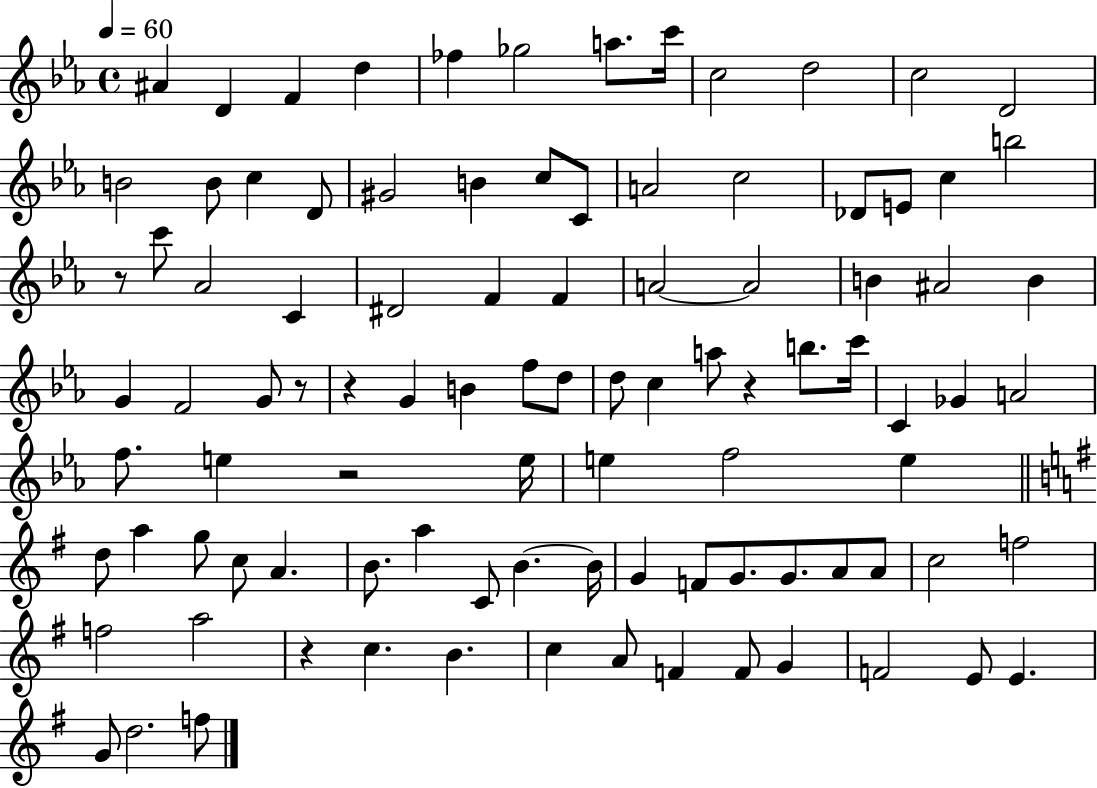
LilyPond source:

{
  \clef treble
  \time 4/4
  \defaultTimeSignature
  \key ees \major
  \tempo 4 = 60
  ais'4 d'4 f'4 d''4 | fes''4 ges''2 a''8. c'''16 | c''2 d''2 | c''2 d'2 | \break b'2 b'8 c''4 d'8 | gis'2 b'4 c''8 c'8 | a'2 c''2 | des'8 e'8 c''4 b''2 | \break r8 c'''8 aes'2 c'4 | dis'2 f'4 f'4 | a'2~ a'2 | b'4 ais'2 b'4 | \break g'4 f'2 g'8 r8 | r4 g'4 b'4 f''8 d''8 | d''8 c''4 a''8 r4 b''8. c'''16 | c'4 ges'4 a'2 | \break f''8. e''4 r2 e''16 | e''4 f''2 e''4 | \bar "||" \break \key g \major d''8 a''4 g''8 c''8 a'4. | b'8. a''4 c'8 b'4.~ b'16 | g'4 f'8 g'8. g'8. a'8 a'8 | c''2 f''2 | \break f''2 a''2 | r4 c''4. b'4. | c''4 a'8 f'4 f'8 g'4 | f'2 e'8 e'4. | \break g'8 d''2. f''8 | \bar "|."
}